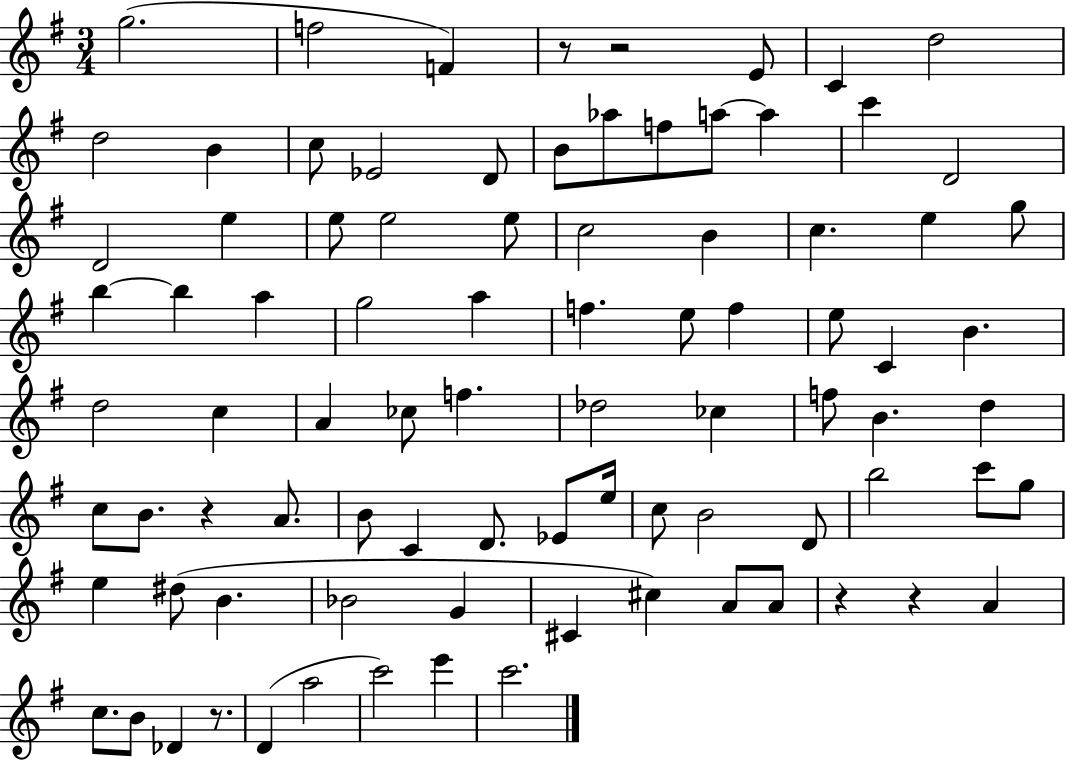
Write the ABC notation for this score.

X:1
T:
M:3/4
L:1/8
K:G
(g6 | =f4 =F2) | z z4 E | C2 d4 |
d4 B2 | c _E4 D | B _a =f =a- =a2 | c'2 D4 |
D4 e2 | e e4 e | c4 B2 | c3 e2 g |
b2- b2 a2 | g4 a2 | =f3 e =f2 | e C2 B3 |
d4 c2 | A2 _c =f3 | _d4 _c2 | =f B3 d2 |
c B3/2 z2 A3/2 | B C2 D3/2 _E =e/2 | c B4 D | b4 c' g |
e2 (^d B3 | _B4 G2 | ^C2 ^c2) A A | z2 z2 A2 |
c3/2 B _D2 z3/2 | (D2 a4 | c'4) e'2 | c'6 |]